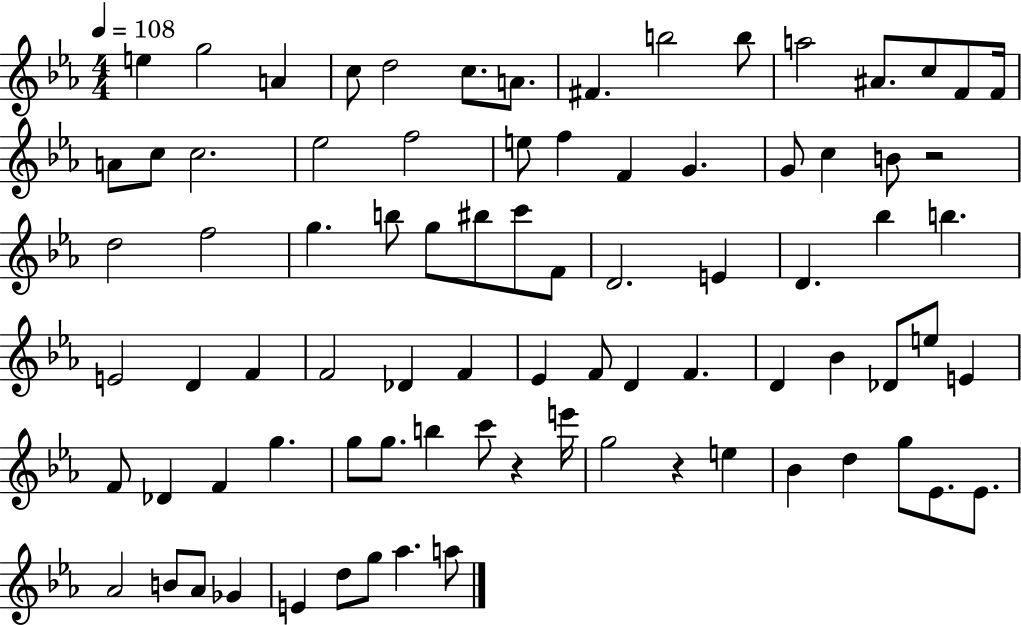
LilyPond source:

{
  \clef treble
  \numericTimeSignature
  \time 4/4
  \key ees \major
  \tempo 4 = 108
  e''4 g''2 a'4 | c''8 d''2 c''8. a'8. | fis'4. b''2 b''8 | a''2 ais'8. c''8 f'8 f'16 | \break a'8 c''8 c''2. | ees''2 f''2 | e''8 f''4 f'4 g'4. | g'8 c''4 b'8 r2 | \break d''2 f''2 | g''4. b''8 g''8 bis''8 c'''8 f'8 | d'2. e'4 | d'4. bes''4 b''4. | \break e'2 d'4 f'4 | f'2 des'4 f'4 | ees'4 f'8 d'4 f'4. | d'4 bes'4 des'8 e''8 e'4 | \break f'8 des'4 f'4 g''4. | g''8 g''8. b''4 c'''8 r4 e'''16 | g''2 r4 e''4 | bes'4 d''4 g''8 ees'8. ees'8. | \break aes'2 b'8 aes'8 ges'4 | e'4 d''8 g''8 aes''4. a''8 | \bar "|."
}